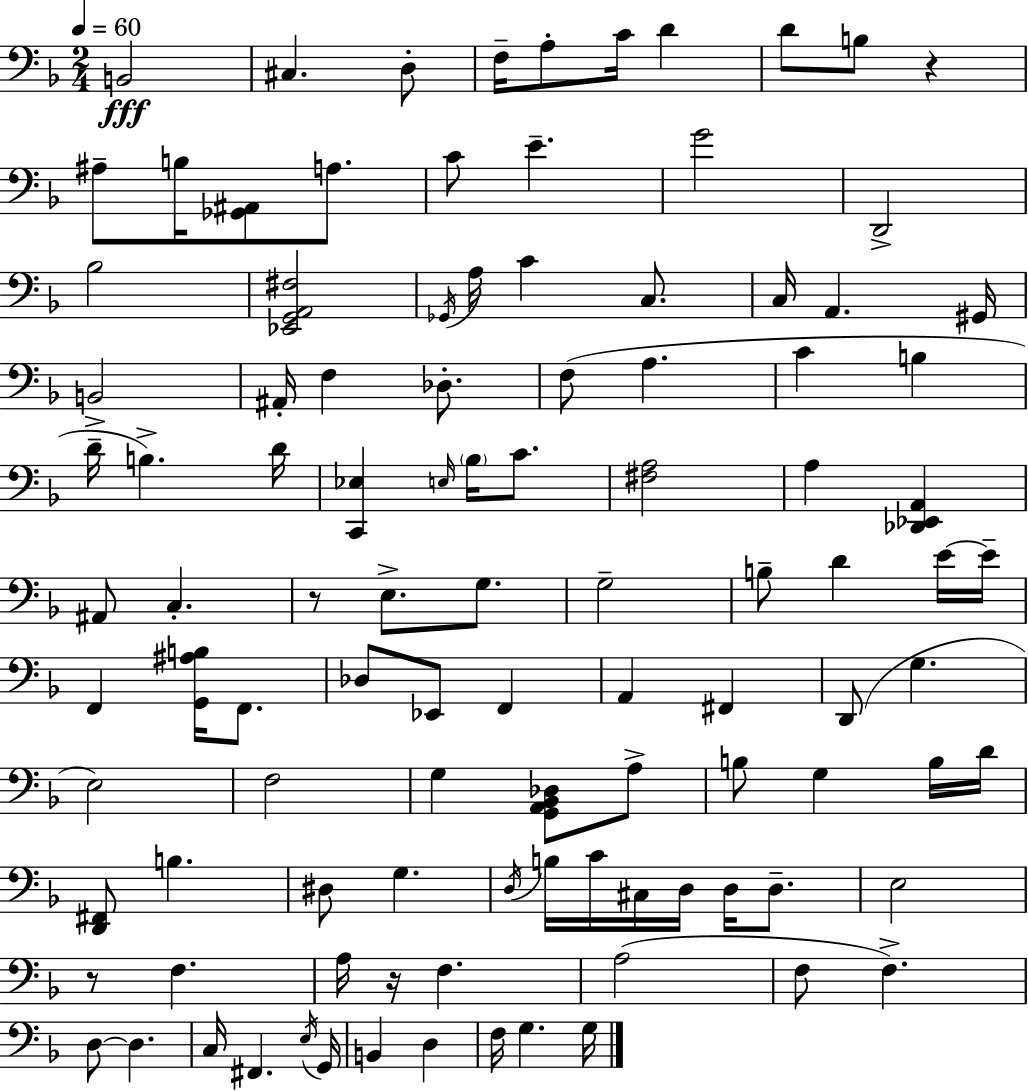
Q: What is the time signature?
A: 2/4